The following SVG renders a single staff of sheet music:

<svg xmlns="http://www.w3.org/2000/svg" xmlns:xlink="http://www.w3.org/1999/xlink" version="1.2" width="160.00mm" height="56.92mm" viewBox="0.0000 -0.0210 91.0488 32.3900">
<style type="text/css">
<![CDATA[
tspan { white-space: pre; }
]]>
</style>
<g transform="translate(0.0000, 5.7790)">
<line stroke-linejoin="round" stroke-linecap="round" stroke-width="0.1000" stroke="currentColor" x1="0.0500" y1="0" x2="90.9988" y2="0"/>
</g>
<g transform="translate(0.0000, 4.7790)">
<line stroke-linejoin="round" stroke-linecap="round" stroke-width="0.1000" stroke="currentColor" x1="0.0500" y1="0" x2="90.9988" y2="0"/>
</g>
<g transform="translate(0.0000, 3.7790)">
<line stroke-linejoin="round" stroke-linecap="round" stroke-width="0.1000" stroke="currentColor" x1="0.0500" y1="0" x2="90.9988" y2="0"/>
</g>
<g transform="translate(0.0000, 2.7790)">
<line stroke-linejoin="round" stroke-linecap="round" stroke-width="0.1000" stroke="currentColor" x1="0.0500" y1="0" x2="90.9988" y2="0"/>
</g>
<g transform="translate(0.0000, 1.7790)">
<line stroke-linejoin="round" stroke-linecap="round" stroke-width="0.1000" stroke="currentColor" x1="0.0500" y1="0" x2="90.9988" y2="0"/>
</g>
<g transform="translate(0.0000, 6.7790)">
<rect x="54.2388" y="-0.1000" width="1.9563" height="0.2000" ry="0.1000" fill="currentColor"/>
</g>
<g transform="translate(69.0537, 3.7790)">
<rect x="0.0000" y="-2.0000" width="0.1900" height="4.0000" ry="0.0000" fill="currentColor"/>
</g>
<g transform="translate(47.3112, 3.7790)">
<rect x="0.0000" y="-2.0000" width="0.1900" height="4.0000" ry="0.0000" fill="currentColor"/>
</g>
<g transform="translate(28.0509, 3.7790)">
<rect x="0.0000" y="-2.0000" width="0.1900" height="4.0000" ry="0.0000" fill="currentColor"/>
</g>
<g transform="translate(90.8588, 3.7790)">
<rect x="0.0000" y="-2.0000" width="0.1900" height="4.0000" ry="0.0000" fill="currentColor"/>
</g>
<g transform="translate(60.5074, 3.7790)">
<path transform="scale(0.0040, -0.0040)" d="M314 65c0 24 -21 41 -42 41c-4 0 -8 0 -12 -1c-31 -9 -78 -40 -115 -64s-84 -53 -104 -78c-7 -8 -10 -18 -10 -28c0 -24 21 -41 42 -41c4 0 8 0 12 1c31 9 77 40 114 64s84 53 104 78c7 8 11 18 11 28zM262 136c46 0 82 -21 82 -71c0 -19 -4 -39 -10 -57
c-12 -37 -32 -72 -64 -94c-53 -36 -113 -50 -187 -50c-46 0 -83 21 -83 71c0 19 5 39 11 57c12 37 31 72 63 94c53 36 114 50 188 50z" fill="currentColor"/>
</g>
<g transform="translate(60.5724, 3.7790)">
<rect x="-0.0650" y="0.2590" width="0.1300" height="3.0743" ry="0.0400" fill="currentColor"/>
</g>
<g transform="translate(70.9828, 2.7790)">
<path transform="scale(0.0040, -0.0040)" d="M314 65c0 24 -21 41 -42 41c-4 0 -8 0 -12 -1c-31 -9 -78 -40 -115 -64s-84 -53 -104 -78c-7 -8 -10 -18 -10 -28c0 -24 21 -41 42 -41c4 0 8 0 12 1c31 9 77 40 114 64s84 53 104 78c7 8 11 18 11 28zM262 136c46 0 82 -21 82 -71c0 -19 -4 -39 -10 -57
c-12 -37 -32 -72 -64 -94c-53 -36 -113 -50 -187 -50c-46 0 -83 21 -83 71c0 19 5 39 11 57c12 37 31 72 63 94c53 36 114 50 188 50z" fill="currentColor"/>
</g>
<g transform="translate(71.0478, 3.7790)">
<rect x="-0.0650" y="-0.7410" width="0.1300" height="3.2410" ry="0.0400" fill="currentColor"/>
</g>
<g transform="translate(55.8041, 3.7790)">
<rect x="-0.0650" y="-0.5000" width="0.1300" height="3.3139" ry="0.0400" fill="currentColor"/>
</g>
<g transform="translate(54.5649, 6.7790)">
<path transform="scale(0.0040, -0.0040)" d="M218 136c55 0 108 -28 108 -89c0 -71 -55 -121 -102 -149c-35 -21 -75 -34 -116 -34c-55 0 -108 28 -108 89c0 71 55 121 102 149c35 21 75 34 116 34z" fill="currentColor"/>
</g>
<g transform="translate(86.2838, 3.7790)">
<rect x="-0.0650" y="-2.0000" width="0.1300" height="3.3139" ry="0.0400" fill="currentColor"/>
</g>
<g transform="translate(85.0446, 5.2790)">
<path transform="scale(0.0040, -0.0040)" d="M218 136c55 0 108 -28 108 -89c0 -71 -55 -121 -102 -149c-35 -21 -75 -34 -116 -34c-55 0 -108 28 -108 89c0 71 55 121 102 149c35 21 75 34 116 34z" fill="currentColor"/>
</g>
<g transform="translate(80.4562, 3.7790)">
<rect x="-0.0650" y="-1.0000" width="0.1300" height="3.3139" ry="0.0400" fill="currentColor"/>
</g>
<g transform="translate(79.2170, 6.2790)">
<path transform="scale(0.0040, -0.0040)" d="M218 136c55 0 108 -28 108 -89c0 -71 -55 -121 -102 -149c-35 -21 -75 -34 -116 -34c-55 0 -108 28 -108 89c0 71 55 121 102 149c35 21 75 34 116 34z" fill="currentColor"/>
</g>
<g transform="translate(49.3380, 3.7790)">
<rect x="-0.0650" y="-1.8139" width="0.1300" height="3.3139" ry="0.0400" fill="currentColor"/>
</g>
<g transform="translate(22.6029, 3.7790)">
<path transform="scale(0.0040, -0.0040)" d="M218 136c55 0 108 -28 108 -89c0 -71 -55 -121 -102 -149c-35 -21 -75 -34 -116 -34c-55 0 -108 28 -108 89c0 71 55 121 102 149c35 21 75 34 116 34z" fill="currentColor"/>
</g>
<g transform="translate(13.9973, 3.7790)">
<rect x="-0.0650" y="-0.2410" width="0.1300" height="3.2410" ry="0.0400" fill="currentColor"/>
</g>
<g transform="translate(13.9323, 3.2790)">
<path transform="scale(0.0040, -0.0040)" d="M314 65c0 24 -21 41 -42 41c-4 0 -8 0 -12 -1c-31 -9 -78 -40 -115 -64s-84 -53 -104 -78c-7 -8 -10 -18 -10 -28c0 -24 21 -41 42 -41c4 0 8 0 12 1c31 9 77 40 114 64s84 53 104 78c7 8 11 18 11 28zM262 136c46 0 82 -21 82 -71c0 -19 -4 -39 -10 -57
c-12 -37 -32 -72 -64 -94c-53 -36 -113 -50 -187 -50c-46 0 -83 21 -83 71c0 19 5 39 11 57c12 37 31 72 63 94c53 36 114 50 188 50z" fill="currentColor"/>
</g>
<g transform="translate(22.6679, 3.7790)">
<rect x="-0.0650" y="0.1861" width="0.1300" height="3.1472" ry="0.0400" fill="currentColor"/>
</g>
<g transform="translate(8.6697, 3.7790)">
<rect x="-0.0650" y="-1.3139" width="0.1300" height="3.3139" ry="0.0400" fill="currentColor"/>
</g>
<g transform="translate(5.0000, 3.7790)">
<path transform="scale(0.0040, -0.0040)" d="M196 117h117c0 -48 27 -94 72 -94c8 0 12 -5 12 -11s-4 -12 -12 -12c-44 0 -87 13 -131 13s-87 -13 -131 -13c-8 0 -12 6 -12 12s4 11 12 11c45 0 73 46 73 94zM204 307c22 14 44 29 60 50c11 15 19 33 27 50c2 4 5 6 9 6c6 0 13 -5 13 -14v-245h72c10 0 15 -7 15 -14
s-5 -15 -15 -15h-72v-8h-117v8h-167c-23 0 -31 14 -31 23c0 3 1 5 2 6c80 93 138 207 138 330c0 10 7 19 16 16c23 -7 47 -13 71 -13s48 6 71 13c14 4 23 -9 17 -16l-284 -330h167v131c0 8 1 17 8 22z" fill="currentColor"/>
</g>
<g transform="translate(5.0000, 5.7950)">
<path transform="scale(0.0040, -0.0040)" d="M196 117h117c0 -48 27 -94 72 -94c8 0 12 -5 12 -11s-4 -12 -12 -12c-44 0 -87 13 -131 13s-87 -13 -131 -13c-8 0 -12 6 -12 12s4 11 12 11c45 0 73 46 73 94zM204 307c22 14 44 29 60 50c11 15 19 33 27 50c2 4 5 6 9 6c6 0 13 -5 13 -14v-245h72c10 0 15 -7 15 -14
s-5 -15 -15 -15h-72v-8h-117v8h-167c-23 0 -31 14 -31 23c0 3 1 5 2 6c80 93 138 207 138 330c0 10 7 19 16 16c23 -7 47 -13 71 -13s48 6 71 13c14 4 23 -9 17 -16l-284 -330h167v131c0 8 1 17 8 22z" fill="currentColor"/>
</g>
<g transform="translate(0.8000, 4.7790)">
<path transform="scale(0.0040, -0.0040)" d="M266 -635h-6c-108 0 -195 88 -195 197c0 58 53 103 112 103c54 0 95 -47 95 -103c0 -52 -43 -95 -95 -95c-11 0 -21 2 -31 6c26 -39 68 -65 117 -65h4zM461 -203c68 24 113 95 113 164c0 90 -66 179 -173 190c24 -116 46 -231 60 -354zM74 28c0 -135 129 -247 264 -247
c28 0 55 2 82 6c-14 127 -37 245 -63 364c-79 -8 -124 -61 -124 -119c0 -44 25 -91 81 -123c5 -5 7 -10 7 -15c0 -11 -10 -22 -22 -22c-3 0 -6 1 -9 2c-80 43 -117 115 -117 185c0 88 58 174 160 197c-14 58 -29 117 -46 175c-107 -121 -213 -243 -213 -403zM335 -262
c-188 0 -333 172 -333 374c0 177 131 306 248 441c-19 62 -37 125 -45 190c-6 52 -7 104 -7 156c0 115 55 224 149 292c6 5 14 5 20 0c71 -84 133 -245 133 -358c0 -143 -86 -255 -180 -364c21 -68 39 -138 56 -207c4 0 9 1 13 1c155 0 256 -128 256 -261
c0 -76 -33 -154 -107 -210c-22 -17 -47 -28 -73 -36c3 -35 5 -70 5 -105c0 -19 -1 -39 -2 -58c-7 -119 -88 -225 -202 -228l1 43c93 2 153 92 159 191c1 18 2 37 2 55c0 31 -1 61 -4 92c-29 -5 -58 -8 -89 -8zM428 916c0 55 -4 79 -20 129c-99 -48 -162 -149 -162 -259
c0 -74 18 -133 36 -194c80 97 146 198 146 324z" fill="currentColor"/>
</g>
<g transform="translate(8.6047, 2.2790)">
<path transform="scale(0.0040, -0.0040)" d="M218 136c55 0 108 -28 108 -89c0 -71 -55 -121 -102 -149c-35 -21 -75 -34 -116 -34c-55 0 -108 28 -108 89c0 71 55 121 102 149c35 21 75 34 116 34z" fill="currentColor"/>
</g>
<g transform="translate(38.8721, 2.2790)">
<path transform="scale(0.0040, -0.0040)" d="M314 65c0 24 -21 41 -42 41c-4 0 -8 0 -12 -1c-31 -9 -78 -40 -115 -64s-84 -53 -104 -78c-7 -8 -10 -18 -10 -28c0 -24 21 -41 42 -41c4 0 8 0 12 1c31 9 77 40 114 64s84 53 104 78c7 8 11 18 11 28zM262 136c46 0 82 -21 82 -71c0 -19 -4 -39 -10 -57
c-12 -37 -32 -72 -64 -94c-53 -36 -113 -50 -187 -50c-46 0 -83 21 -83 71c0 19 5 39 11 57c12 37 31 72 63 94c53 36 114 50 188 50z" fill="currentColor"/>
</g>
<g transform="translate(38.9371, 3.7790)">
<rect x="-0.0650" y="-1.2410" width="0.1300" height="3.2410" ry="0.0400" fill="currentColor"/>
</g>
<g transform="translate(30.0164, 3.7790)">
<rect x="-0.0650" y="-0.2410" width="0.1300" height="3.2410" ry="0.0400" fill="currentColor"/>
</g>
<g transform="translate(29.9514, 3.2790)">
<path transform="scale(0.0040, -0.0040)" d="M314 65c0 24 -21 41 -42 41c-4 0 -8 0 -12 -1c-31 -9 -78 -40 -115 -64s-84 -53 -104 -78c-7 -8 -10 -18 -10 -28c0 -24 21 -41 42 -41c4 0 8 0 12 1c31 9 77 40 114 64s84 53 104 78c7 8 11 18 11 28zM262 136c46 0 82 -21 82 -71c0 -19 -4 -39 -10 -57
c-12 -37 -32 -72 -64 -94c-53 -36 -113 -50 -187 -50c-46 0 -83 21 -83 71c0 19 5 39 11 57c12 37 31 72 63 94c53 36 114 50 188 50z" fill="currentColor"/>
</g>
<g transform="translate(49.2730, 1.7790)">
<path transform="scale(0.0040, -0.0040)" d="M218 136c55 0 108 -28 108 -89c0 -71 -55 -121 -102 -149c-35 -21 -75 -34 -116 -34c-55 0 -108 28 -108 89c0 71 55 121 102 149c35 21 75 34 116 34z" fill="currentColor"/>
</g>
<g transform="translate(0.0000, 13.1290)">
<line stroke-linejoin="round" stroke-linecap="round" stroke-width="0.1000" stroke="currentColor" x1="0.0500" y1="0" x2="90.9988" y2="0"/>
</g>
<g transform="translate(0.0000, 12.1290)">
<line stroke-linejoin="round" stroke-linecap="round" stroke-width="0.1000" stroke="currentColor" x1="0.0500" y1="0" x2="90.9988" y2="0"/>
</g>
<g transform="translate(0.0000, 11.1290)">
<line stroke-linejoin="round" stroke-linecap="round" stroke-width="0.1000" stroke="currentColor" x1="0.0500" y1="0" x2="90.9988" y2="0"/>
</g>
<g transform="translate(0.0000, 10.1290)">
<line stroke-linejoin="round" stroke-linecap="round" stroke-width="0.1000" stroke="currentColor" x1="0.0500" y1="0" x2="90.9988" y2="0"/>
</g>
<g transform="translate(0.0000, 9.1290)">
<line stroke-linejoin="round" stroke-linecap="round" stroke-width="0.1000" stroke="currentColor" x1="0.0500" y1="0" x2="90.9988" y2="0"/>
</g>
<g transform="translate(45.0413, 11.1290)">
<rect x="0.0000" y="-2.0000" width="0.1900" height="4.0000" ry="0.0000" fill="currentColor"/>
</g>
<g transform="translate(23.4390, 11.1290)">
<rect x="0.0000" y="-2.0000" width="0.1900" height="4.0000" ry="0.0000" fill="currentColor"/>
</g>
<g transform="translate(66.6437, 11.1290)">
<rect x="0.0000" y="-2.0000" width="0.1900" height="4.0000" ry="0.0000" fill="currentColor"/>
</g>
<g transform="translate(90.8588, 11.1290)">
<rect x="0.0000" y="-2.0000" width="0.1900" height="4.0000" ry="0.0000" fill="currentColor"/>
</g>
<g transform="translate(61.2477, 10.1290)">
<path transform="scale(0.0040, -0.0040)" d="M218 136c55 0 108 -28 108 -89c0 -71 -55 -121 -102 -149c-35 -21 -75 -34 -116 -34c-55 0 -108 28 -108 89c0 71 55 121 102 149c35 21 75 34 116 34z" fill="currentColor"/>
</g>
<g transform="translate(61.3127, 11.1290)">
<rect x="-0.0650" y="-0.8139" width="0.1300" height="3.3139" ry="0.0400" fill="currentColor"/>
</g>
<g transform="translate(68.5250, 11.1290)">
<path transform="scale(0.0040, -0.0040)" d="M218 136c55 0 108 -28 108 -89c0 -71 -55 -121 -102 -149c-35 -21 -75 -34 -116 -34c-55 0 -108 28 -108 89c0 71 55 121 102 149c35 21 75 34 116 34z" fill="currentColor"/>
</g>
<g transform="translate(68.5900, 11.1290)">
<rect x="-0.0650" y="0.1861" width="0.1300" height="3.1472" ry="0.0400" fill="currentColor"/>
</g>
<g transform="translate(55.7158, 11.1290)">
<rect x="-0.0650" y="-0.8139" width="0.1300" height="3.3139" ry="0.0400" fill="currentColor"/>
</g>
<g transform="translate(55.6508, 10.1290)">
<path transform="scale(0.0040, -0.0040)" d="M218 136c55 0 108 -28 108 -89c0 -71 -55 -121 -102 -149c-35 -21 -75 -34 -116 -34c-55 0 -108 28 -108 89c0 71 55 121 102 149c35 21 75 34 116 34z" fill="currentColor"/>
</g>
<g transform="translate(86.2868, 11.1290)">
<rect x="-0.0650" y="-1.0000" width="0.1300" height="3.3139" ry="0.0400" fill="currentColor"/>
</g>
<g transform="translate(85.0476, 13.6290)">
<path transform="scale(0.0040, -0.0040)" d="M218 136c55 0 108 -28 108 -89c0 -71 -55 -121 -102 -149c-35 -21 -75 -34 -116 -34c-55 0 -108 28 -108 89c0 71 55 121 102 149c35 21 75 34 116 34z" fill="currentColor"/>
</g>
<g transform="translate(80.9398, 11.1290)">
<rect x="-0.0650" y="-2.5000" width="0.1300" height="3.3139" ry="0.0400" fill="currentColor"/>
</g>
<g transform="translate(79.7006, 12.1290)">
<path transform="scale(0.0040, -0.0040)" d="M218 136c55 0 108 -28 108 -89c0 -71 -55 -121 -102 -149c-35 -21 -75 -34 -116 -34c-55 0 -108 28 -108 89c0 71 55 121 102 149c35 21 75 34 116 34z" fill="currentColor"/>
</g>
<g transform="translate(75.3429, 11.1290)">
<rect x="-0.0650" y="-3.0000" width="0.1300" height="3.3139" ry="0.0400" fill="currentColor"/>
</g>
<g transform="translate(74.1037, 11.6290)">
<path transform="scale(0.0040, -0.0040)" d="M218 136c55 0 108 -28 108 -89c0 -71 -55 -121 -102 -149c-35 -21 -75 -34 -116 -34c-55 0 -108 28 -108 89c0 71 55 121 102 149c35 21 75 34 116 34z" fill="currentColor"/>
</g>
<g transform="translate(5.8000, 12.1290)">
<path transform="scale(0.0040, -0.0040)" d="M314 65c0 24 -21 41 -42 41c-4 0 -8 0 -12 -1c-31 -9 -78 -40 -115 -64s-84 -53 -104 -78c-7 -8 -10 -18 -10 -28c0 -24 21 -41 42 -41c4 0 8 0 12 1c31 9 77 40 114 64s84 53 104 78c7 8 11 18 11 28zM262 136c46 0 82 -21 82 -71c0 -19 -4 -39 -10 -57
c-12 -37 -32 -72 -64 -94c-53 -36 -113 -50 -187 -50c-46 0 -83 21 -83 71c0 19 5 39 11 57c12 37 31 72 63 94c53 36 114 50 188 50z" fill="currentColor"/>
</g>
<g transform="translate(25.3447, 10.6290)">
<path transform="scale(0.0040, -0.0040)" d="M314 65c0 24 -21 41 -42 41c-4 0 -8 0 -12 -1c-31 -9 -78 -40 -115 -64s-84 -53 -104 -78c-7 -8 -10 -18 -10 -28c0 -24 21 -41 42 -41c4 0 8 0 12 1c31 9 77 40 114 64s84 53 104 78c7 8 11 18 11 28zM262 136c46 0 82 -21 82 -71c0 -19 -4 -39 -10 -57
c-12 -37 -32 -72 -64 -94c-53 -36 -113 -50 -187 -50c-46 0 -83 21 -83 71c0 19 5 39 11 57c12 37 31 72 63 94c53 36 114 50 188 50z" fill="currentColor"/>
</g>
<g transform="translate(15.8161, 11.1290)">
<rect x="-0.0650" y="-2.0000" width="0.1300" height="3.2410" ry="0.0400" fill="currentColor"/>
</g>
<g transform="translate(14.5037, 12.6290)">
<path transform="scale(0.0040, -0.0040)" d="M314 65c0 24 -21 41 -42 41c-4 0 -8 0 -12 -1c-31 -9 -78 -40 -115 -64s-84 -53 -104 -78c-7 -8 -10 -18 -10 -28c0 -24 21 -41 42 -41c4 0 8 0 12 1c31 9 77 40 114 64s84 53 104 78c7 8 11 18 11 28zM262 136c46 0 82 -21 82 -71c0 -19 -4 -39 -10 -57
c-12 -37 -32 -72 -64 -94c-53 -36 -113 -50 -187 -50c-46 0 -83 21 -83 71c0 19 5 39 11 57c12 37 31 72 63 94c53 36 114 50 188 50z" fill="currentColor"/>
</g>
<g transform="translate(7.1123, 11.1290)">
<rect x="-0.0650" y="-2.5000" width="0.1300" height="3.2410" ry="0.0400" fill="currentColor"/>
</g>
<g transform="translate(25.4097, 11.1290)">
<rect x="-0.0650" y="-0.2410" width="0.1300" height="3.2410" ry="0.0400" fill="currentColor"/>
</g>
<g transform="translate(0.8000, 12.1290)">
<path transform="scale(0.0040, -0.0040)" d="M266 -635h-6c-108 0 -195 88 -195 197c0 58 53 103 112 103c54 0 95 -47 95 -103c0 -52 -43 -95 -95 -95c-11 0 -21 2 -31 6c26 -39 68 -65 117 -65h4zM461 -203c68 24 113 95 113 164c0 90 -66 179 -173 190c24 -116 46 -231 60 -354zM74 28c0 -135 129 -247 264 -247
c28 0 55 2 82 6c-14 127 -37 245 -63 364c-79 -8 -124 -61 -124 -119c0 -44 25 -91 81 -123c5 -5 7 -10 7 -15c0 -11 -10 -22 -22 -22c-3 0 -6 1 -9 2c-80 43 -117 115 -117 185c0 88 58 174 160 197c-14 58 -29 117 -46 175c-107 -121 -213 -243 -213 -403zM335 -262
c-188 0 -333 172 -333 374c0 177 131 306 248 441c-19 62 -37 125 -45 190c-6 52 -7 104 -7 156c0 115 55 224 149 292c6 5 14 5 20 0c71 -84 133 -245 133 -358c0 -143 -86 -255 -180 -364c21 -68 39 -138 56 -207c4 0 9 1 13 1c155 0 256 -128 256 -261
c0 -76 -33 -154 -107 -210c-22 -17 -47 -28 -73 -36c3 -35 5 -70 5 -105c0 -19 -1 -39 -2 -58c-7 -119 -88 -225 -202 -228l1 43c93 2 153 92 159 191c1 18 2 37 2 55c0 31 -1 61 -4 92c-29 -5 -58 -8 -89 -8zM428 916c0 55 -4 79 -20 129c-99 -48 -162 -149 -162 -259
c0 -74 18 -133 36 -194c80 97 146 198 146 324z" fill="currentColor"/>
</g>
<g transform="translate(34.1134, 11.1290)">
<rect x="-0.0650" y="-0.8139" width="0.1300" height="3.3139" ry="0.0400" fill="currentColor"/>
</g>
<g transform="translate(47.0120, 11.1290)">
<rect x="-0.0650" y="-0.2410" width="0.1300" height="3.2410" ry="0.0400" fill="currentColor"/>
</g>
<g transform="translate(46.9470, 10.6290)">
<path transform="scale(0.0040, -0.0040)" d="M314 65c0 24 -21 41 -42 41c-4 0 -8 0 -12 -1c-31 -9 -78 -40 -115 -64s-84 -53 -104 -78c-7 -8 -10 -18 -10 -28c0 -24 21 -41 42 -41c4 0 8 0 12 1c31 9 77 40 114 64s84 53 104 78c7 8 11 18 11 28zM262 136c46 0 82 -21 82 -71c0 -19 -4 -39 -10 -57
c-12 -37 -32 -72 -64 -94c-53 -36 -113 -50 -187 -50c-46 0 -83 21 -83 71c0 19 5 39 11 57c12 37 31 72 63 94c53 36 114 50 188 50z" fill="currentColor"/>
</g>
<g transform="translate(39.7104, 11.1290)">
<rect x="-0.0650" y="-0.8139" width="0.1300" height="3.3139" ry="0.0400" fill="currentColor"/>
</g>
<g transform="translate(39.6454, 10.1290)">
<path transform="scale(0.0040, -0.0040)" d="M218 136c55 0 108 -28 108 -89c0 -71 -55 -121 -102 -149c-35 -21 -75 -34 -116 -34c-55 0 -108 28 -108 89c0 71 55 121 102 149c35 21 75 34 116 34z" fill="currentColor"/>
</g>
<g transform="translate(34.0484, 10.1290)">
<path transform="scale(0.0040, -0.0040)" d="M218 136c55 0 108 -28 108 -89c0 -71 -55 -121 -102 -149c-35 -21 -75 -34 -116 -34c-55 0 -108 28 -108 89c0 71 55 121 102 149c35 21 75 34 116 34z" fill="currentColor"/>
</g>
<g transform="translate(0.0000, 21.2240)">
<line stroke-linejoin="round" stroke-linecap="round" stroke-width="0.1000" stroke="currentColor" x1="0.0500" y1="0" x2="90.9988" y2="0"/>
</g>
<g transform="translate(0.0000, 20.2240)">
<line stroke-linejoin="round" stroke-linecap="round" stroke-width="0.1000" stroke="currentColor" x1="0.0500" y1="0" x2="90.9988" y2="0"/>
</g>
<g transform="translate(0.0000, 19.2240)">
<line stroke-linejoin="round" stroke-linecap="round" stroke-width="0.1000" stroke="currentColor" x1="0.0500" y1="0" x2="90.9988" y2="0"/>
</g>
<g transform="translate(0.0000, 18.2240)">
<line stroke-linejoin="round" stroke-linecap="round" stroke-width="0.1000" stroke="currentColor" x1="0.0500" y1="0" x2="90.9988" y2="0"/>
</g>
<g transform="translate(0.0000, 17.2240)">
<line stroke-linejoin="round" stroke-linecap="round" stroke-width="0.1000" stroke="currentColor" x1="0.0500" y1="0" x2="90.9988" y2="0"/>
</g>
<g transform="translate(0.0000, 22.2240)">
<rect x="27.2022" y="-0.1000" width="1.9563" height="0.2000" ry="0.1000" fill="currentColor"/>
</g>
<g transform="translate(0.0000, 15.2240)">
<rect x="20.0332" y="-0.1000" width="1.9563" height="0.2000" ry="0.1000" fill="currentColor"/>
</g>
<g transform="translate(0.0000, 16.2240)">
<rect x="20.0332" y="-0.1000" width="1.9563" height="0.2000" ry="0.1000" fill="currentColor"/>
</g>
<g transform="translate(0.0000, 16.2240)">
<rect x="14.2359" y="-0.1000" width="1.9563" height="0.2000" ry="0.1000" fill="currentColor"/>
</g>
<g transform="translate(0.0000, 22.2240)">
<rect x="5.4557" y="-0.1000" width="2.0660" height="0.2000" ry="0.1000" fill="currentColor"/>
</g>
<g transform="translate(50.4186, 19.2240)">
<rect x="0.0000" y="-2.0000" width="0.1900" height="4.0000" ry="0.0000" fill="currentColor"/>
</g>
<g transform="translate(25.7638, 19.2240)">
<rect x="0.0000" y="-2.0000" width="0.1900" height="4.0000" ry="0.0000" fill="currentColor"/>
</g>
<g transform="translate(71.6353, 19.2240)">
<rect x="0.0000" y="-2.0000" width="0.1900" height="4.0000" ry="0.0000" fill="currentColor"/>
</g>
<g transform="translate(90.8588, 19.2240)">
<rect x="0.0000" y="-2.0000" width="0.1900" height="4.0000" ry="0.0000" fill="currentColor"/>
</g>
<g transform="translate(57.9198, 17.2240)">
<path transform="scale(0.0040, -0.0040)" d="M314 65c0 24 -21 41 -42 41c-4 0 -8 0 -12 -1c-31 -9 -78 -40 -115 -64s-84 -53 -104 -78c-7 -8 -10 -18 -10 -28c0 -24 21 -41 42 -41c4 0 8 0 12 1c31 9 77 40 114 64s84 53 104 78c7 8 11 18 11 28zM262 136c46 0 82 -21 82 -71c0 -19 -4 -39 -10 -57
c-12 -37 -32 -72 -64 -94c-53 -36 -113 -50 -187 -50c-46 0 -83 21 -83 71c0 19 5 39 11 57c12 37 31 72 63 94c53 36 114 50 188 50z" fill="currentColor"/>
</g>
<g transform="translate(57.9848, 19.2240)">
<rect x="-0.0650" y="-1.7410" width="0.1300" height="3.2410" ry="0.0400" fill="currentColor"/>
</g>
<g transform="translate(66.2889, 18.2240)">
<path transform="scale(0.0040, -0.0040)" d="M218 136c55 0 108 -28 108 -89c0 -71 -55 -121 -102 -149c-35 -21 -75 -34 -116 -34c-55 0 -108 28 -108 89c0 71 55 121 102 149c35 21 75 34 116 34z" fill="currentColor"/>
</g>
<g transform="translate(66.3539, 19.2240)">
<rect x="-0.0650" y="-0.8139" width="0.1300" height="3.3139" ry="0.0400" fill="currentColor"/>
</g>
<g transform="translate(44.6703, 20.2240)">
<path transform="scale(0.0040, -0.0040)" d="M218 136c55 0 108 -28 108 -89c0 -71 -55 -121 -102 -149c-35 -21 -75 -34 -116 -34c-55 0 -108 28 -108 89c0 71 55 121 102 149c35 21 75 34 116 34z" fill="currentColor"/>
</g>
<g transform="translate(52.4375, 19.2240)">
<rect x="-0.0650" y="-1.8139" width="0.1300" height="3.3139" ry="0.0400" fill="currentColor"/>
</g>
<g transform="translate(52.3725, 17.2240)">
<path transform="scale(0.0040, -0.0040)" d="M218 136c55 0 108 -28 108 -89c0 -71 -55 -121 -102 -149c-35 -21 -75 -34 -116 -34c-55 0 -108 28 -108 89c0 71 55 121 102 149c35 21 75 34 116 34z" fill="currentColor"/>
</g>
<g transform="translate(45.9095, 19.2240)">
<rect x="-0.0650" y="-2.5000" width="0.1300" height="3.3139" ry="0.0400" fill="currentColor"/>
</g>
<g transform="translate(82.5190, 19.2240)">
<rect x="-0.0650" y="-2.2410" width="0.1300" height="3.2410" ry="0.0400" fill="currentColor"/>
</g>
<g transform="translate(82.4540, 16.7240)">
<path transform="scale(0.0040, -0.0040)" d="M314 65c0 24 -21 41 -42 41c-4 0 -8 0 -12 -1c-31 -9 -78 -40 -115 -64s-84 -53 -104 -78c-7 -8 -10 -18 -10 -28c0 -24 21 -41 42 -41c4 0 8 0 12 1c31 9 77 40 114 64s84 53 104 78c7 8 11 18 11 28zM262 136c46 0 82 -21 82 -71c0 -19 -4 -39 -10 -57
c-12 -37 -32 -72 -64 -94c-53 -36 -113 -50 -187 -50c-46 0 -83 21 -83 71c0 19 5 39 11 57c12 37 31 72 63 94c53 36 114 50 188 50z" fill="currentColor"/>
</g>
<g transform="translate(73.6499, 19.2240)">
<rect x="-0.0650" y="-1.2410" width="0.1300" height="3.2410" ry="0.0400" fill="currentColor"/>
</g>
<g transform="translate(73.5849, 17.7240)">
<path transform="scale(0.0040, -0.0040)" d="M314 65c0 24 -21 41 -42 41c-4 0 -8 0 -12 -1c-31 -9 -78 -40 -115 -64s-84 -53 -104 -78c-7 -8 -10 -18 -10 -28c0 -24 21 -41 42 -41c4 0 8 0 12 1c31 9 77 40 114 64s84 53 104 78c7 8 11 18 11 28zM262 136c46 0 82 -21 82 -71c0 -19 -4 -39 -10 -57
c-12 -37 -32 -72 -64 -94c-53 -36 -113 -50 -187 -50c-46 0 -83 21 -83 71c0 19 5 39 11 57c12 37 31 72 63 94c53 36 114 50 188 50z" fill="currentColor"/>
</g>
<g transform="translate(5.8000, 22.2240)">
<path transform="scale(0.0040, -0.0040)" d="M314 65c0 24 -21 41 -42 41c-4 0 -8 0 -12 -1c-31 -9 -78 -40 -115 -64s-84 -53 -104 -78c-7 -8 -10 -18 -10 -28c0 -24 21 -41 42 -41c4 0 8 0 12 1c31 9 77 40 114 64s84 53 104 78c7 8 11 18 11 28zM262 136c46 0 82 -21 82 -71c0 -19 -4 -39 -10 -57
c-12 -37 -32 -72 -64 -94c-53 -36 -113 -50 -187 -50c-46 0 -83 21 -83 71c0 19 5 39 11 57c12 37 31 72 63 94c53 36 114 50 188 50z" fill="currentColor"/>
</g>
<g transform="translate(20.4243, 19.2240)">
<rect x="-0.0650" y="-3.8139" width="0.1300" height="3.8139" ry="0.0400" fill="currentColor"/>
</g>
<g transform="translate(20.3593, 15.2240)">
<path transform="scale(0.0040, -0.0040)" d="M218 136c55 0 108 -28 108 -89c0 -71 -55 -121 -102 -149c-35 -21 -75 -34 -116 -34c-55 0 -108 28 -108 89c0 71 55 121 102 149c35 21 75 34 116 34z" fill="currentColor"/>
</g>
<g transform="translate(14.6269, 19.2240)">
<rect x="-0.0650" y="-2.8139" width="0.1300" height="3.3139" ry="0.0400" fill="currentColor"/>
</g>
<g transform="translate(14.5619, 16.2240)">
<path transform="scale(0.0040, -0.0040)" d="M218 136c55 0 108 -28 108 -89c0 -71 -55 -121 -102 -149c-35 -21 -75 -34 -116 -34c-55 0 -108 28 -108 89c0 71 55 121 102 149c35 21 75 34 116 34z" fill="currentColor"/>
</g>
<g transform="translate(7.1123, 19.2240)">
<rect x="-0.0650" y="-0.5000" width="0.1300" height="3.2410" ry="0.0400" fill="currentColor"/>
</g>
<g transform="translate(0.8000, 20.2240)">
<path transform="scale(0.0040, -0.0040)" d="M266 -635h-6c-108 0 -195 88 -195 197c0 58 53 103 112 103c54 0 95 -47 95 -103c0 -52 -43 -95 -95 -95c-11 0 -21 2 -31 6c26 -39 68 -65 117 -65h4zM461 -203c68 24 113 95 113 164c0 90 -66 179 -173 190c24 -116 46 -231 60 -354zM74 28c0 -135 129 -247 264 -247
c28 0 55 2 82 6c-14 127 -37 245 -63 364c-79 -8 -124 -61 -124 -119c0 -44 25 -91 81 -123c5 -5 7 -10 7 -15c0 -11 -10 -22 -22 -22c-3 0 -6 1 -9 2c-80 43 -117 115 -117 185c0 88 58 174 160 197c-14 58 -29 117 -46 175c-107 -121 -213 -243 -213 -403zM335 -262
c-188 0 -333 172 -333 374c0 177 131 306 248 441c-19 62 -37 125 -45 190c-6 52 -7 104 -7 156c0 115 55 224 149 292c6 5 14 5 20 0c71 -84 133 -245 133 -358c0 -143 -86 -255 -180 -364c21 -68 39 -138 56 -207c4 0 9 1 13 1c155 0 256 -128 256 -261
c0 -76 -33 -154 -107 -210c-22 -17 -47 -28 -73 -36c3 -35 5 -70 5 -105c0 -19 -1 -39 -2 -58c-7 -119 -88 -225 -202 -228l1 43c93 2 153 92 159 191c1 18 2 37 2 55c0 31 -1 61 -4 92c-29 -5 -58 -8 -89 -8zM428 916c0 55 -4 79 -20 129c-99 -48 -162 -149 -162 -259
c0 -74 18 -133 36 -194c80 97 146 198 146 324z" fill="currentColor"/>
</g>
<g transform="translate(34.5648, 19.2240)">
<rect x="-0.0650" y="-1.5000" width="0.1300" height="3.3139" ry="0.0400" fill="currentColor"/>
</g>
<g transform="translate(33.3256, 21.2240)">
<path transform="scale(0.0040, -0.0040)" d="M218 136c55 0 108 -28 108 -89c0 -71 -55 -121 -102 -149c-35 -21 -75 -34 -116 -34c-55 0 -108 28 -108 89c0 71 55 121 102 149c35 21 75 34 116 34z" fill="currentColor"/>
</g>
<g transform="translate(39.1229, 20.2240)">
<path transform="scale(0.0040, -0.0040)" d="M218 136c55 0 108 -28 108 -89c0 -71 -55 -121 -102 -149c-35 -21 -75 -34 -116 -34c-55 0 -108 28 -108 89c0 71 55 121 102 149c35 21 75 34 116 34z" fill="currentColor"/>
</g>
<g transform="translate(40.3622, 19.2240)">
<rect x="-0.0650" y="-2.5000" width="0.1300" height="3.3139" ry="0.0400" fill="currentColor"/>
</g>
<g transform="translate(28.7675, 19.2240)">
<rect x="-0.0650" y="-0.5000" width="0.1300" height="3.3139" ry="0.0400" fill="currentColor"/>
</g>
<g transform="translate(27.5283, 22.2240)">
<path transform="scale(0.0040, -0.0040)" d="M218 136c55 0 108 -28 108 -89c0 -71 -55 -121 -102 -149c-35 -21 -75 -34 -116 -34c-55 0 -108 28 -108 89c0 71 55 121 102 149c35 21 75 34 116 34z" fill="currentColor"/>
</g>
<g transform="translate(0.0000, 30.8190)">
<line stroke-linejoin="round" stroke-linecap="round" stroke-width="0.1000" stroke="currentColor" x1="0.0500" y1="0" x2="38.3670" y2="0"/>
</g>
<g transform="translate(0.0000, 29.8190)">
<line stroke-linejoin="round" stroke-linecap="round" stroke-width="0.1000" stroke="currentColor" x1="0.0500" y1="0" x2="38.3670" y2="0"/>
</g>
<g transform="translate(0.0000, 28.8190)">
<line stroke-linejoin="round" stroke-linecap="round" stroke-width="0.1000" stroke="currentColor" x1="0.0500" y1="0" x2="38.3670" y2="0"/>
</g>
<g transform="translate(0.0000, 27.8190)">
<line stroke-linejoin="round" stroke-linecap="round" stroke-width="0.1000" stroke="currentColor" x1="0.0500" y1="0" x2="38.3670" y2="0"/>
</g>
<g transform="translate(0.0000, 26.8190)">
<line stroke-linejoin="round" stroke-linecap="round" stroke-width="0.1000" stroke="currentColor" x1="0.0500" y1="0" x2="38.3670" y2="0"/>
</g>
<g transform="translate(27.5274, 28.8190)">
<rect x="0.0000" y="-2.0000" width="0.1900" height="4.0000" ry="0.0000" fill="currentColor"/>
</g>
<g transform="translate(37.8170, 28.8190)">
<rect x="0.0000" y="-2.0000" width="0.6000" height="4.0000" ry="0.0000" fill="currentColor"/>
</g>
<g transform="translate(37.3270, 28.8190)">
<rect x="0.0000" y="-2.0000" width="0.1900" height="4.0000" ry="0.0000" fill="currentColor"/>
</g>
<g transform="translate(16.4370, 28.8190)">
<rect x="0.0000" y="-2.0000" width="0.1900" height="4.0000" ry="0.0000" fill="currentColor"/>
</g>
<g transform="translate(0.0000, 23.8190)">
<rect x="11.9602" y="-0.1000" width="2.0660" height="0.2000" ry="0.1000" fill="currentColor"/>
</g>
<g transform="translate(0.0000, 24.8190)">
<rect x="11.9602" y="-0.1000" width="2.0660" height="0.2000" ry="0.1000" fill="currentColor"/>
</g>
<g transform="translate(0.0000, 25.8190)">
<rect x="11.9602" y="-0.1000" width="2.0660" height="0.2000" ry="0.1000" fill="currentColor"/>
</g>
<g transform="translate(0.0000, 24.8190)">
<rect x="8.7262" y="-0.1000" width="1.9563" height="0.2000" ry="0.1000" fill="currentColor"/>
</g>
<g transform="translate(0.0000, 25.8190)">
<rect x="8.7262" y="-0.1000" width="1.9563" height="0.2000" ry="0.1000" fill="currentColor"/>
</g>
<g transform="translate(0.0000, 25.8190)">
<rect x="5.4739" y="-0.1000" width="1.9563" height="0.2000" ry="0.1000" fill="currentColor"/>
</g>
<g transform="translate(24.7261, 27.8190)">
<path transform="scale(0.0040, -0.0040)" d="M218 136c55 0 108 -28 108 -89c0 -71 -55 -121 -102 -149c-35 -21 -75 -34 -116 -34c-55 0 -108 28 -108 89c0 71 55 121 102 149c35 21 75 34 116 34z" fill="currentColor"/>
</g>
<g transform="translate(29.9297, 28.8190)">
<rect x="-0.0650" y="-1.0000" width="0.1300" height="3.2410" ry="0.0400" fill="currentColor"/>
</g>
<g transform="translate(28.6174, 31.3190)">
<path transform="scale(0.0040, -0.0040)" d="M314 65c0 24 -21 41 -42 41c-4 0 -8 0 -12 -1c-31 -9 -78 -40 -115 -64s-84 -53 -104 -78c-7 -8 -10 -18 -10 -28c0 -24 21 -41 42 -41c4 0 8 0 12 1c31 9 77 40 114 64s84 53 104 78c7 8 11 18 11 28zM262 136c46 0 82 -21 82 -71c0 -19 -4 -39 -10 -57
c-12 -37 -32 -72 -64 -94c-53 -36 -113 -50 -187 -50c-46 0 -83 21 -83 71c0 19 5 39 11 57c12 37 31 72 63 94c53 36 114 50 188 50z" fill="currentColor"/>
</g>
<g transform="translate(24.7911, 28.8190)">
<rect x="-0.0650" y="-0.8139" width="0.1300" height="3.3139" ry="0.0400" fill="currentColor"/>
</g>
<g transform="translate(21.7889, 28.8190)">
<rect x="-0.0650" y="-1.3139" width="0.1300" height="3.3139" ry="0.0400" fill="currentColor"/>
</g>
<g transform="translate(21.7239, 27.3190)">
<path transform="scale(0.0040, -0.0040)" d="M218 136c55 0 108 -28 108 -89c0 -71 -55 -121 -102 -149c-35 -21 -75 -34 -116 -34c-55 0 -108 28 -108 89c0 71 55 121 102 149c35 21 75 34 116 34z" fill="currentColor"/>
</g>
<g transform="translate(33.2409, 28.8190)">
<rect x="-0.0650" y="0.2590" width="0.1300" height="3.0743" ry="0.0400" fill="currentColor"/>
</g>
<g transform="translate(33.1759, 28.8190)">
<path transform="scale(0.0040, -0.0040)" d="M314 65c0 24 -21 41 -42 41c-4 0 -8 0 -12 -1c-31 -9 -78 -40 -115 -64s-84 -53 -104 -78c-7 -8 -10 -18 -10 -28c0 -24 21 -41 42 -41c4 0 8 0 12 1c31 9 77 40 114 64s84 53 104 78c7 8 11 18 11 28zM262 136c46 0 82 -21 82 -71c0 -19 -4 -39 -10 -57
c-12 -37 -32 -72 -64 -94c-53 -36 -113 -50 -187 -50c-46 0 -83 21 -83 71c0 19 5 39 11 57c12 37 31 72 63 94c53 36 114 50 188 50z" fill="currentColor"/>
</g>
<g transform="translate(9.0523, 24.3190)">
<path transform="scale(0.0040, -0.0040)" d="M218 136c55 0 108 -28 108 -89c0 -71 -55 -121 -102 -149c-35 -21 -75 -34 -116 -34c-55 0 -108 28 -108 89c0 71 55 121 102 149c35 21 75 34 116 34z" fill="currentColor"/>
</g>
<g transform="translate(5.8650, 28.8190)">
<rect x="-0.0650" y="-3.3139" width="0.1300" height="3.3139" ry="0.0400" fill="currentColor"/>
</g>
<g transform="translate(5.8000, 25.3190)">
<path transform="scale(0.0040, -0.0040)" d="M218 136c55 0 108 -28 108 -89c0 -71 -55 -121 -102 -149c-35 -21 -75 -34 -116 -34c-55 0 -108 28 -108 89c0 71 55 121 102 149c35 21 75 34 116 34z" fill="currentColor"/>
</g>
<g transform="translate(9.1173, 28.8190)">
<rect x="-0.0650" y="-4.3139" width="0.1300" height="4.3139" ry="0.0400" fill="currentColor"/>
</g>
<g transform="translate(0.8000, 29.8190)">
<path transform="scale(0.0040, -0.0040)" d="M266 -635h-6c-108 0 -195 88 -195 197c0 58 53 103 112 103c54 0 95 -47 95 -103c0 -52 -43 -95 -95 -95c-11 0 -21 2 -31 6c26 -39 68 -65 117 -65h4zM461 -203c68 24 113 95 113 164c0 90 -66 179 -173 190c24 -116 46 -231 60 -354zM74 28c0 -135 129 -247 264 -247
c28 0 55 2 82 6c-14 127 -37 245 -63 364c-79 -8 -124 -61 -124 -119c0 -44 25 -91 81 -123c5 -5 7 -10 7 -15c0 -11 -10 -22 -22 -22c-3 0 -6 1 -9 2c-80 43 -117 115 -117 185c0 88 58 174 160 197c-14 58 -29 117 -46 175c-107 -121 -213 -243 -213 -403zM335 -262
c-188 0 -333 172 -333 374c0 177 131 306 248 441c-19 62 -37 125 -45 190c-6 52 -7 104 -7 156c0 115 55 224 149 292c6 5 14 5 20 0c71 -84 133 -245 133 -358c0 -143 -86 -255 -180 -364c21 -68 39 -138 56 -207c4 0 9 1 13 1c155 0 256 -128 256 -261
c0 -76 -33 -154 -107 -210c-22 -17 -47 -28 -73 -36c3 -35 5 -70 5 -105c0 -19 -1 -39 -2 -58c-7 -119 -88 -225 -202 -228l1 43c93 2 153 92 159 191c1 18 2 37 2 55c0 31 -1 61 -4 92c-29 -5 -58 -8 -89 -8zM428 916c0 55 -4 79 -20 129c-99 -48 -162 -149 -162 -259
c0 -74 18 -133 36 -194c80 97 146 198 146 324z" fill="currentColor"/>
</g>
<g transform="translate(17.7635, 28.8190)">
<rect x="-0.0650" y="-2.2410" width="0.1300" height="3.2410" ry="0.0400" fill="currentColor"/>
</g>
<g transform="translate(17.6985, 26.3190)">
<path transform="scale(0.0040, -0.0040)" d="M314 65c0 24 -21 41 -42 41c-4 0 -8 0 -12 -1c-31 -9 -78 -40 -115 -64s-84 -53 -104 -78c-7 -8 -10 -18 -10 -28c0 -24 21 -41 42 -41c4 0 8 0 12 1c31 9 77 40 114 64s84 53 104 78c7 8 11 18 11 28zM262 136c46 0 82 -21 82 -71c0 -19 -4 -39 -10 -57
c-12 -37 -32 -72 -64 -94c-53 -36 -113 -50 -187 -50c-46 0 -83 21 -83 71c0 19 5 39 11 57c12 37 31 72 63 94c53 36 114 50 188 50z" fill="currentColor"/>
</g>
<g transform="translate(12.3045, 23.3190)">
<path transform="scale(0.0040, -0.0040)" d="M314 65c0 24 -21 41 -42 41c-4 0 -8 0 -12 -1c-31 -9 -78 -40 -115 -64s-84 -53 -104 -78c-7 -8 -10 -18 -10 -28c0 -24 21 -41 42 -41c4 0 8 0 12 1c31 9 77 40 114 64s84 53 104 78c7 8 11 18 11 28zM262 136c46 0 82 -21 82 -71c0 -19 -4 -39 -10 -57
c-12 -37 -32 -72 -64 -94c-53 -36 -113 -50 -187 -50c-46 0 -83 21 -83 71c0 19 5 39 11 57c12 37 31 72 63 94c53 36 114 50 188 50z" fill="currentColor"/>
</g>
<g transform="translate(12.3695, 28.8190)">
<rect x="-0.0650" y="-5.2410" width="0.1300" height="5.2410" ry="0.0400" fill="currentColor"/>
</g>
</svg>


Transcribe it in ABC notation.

X:1
T:
M:4/4
L:1/8
K:C
e2 c4 B2 | c4 e4 | f2 C2 B4 | d4 D2 F2 |
G4 F4 | c4 d2 d2 | c4 d2 d2 | B2 A2 G2 D2 |
C4 a2 c'2 | C2 E2 G2 G2 | f2 f4 d2 | e4 g4 |
b2 d'2 f'4 | g4 e2 d2 | D4 B4 |]